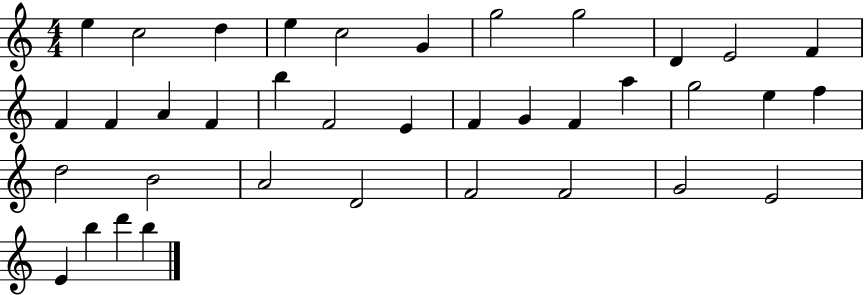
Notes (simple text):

E5/q C5/h D5/q E5/q C5/h G4/q G5/h G5/h D4/q E4/h F4/q F4/q F4/q A4/q F4/q B5/q F4/h E4/q F4/q G4/q F4/q A5/q G5/h E5/q F5/q D5/h B4/h A4/h D4/h F4/h F4/h G4/h E4/h E4/q B5/q D6/q B5/q